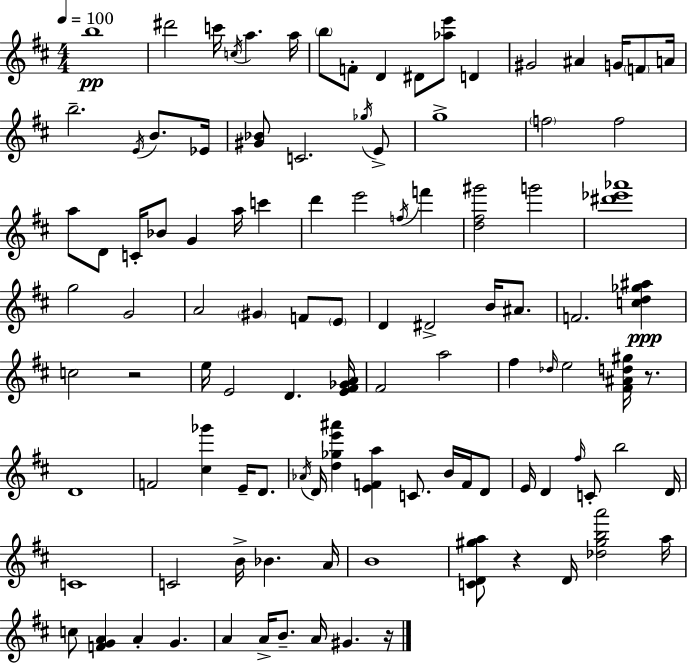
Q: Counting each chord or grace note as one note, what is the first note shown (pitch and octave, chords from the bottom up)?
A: B5